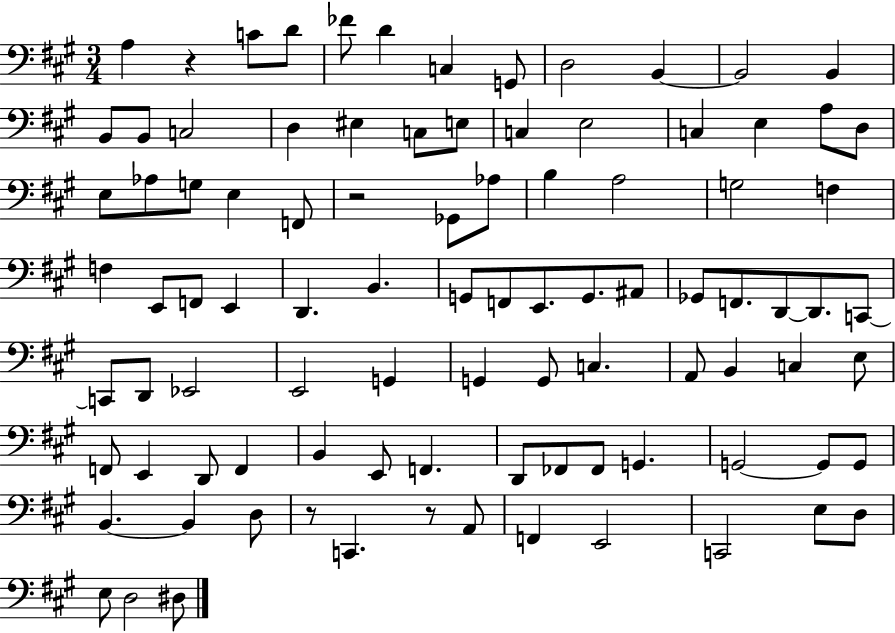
A3/q R/q C4/e D4/e Fb4/e D4/q C3/q G2/e D3/h B2/q B2/h B2/q B2/e B2/e C3/h D3/q E#3/q C3/e E3/e C3/q E3/h C3/q E3/q A3/e D3/e E3/e Ab3/e G3/e E3/q F2/e R/h Gb2/e Ab3/e B3/q A3/h G3/h F3/q F3/q E2/e F2/e E2/q D2/q. B2/q. G2/e F2/e E2/e. G2/e. A#2/e Gb2/e F2/e. D2/e D2/e. C2/e C2/e D2/e Eb2/h E2/h G2/q G2/q G2/e C3/q. A2/e B2/q C3/q E3/e F2/e E2/q D2/e F2/q B2/q E2/e F2/q. D2/e Fb2/e Fb2/e G2/q. G2/h G2/e G2/e B2/q. B2/q D3/e R/e C2/q. R/e A2/e F2/q E2/h C2/h E3/e D3/e E3/e D3/h D#3/e